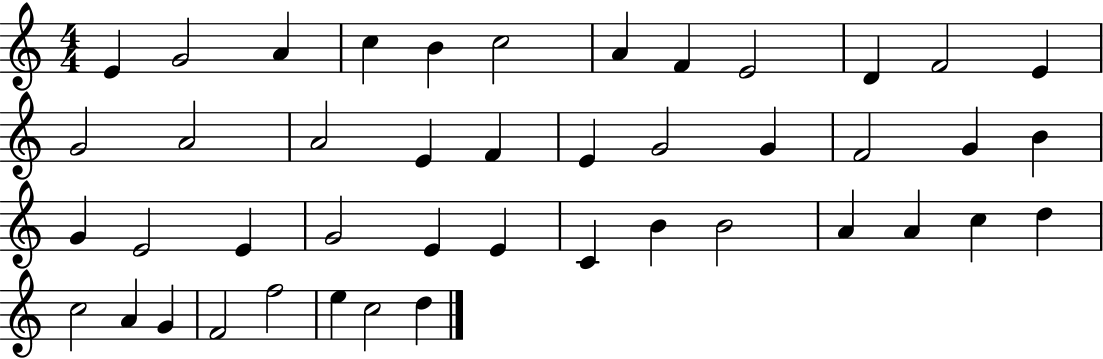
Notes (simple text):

E4/q G4/h A4/q C5/q B4/q C5/h A4/q F4/q E4/h D4/q F4/h E4/q G4/h A4/h A4/h E4/q F4/q E4/q G4/h G4/q F4/h G4/q B4/q G4/q E4/h E4/q G4/h E4/q E4/q C4/q B4/q B4/h A4/q A4/q C5/q D5/q C5/h A4/q G4/q F4/h F5/h E5/q C5/h D5/q